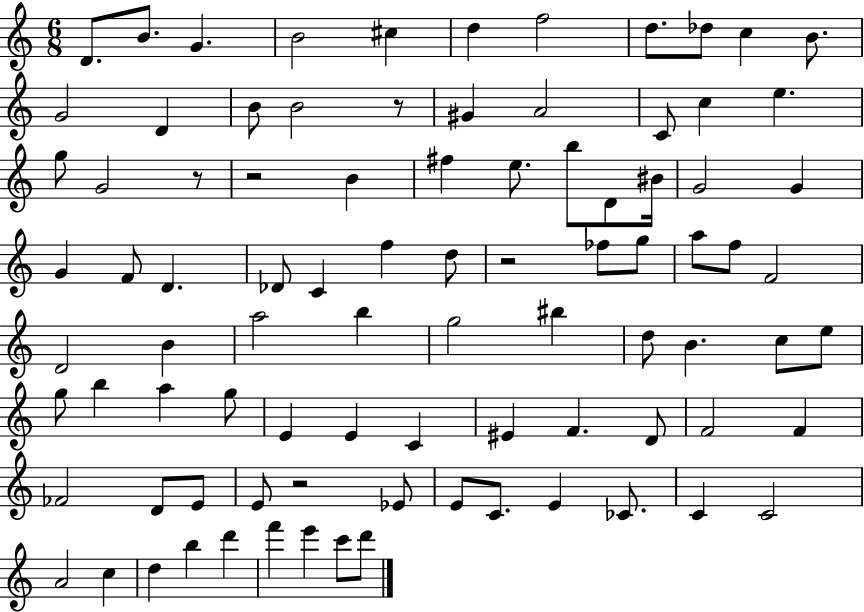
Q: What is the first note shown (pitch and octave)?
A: D4